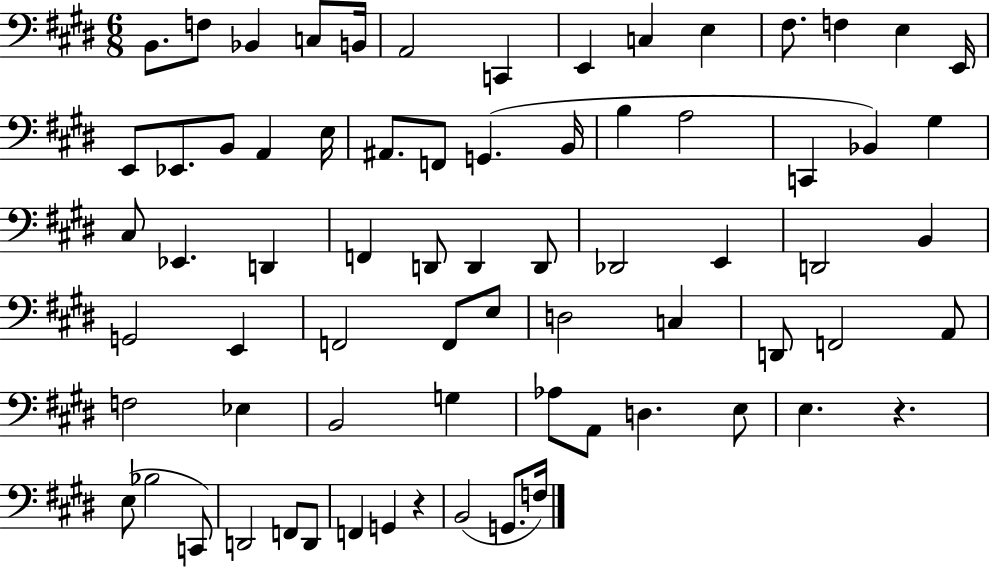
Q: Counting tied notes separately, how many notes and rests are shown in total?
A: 71